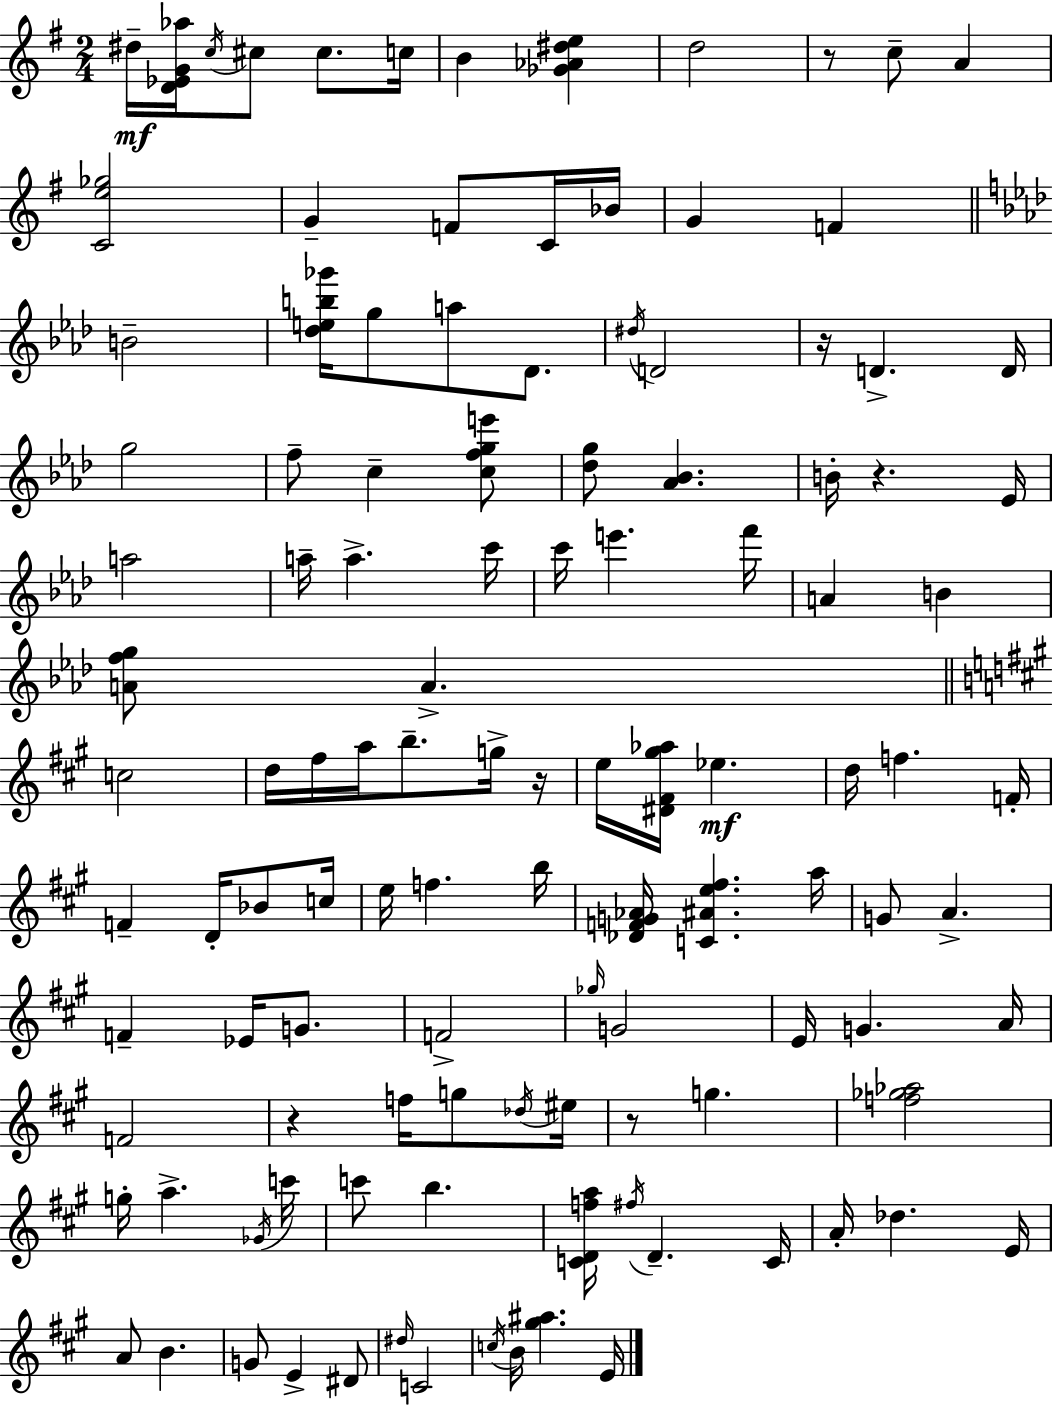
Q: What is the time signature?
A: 2/4